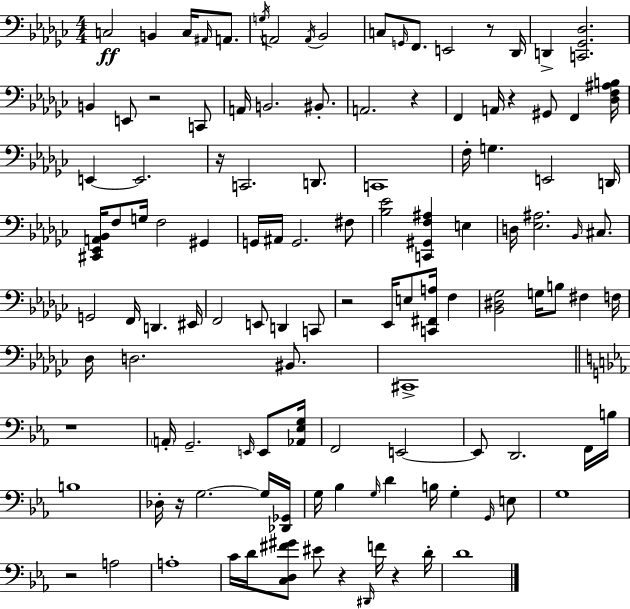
C3/h B2/q C3/s {A#2/s} A2/e. {G3/s} A2/h {A2/s} Bb2/h C3/e {G2/s} F2/e. E2/h R/e Db2/s D2/q [C2,Gb2,Db3]/h. B2/q E2/e R/h C2/e A2/s B2/h. B#2/e. A2/h. R/q F2/q A2/s R/q G#2/e F2/q [Db3,F3,A#3,B3]/s E2/q E2/h. R/s C2/h. D2/e. C2/w F3/s G3/q. E2/h D2/s [C#2,Eb2,A2,Bb2]/s F3/e G3/s F3/h G#2/q G2/s A#2/s G2/h. F#3/e [Bb3,Eb4]/h [C2,G#2,F3,A#3]/q E3/q D3/s [Eb3,A#3]/h. {Bb2/s} C#3/e. G2/h F2/s D2/q. E#2/s F2/h E2/e D2/q C2/e R/h Eb2/s E3/e [C2,F#2,A3]/s F3/q [Bb2,D#3,Gb3]/h G3/s B3/e F#3/q F3/s Db3/s D3/h. B#2/e. C#2/w R/w A2/s G2/h. {E2/s} E2/e [Ab2,Eb3,G3]/s F2/h E2/h E2/e D2/h. F2/s B3/s B3/w Db3/s R/s G3/h. G3/s [Db2,Gb2]/s G3/s Bb3/q {G3/s} D4/q B3/s G3/q {G2/s} E3/e G3/w R/h A3/h A3/w C4/s D4/s [C3,D3,F#4,G#4]/e E#4/e R/q {D#2/s} F4/s R/q D4/s D4/w